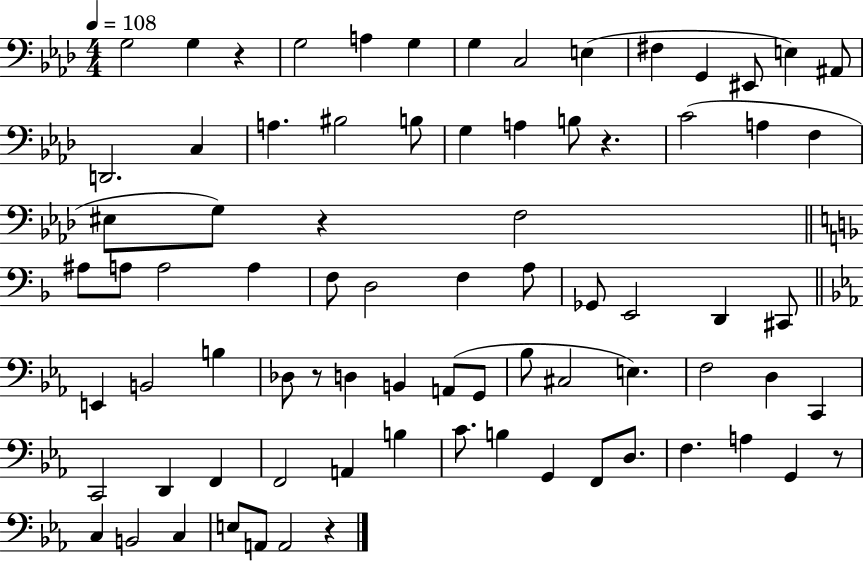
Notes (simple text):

G3/h G3/q R/q G3/h A3/q G3/q G3/q C3/h E3/q F#3/q G2/q E#2/e E3/q A#2/e D2/h. C3/q A3/q. B#3/h B3/e G3/q A3/q B3/e R/q. C4/h A3/q F3/q E#3/e G3/e R/q F3/h A#3/e A3/e A3/h A3/q F3/e D3/h F3/q A3/e Gb2/e E2/h D2/q C#2/e E2/q B2/h B3/q Db3/e R/e D3/q B2/q A2/e G2/e Bb3/e C#3/h E3/q. F3/h D3/q C2/q C2/h D2/q F2/q F2/h A2/q B3/q C4/e. B3/q G2/q F2/e D3/e. F3/q. A3/q G2/q R/e C3/q B2/h C3/q E3/e A2/e A2/h R/q